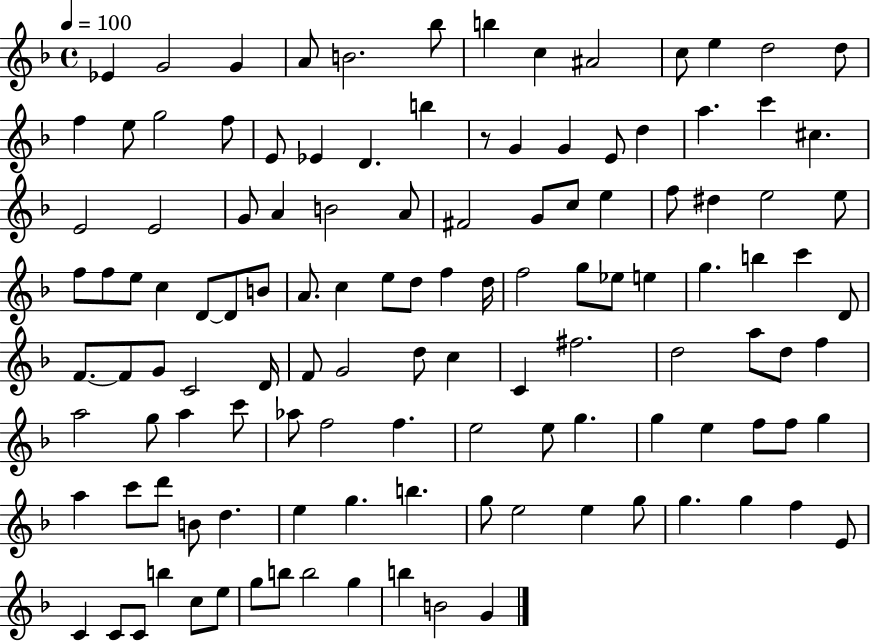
Eb4/q G4/h G4/q A4/e B4/h. Bb5/e B5/q C5/q A#4/h C5/e E5/q D5/h D5/e F5/q E5/e G5/h F5/e E4/e Eb4/q D4/q. B5/q R/e G4/q G4/q E4/e D5/q A5/q. C6/q C#5/q. E4/h E4/h G4/e A4/q B4/h A4/e F#4/h G4/e C5/e E5/q F5/e D#5/q E5/h E5/e F5/e F5/e E5/e C5/q D4/e D4/e B4/e A4/e. C5/q E5/e D5/e F5/q D5/s F5/h G5/e Eb5/e E5/q G5/q. B5/q C6/q D4/e F4/e. F4/e G4/e C4/h D4/s F4/e G4/h D5/e C5/q C4/q F#5/h. D5/h A5/e D5/e F5/q A5/h G5/e A5/q C6/e Ab5/e F5/h F5/q. E5/h E5/e G5/q. G5/q E5/q F5/e F5/e G5/q A5/q C6/e D6/e B4/e D5/q. E5/q G5/q. B5/q. G5/e E5/h E5/q G5/e G5/q. G5/q F5/q E4/e C4/q C4/e C4/e B5/q C5/e E5/e G5/e B5/e B5/h G5/q B5/q B4/h G4/q